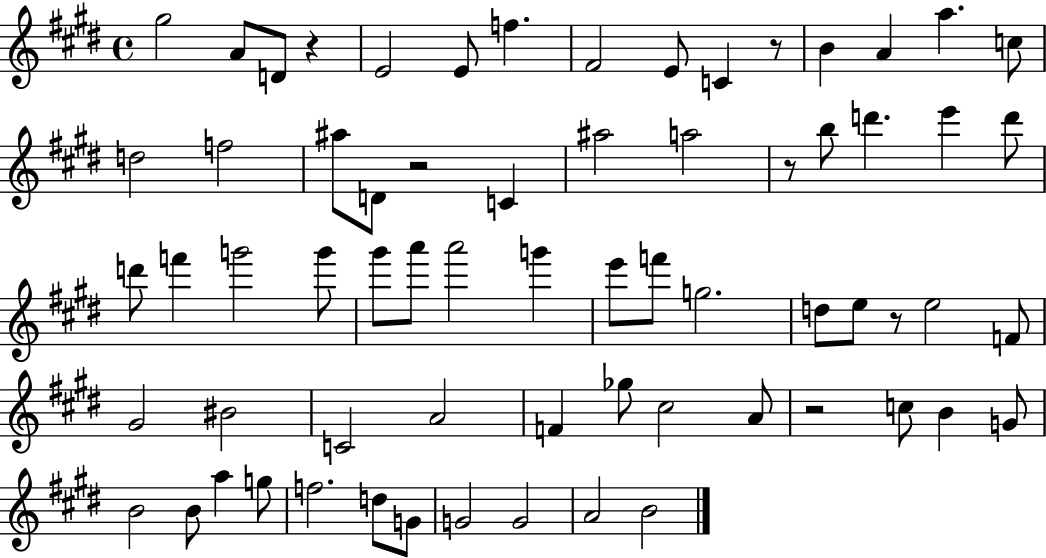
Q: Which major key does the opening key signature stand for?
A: E major